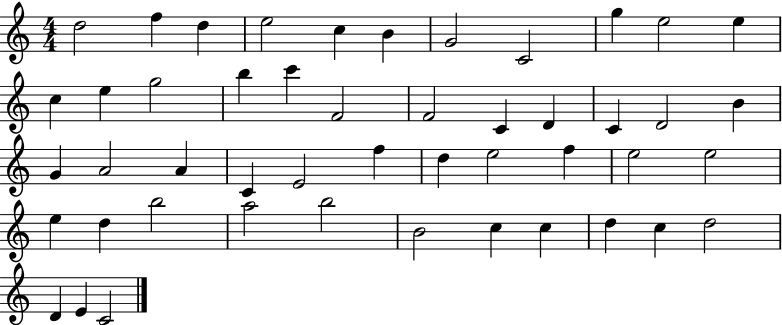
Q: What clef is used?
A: treble